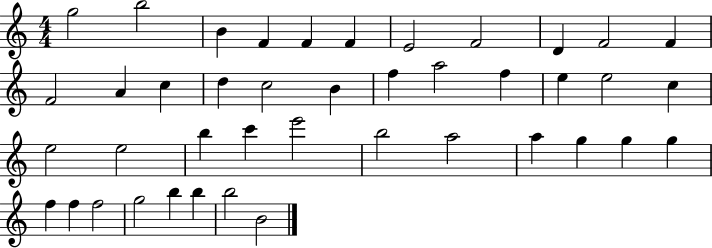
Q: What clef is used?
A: treble